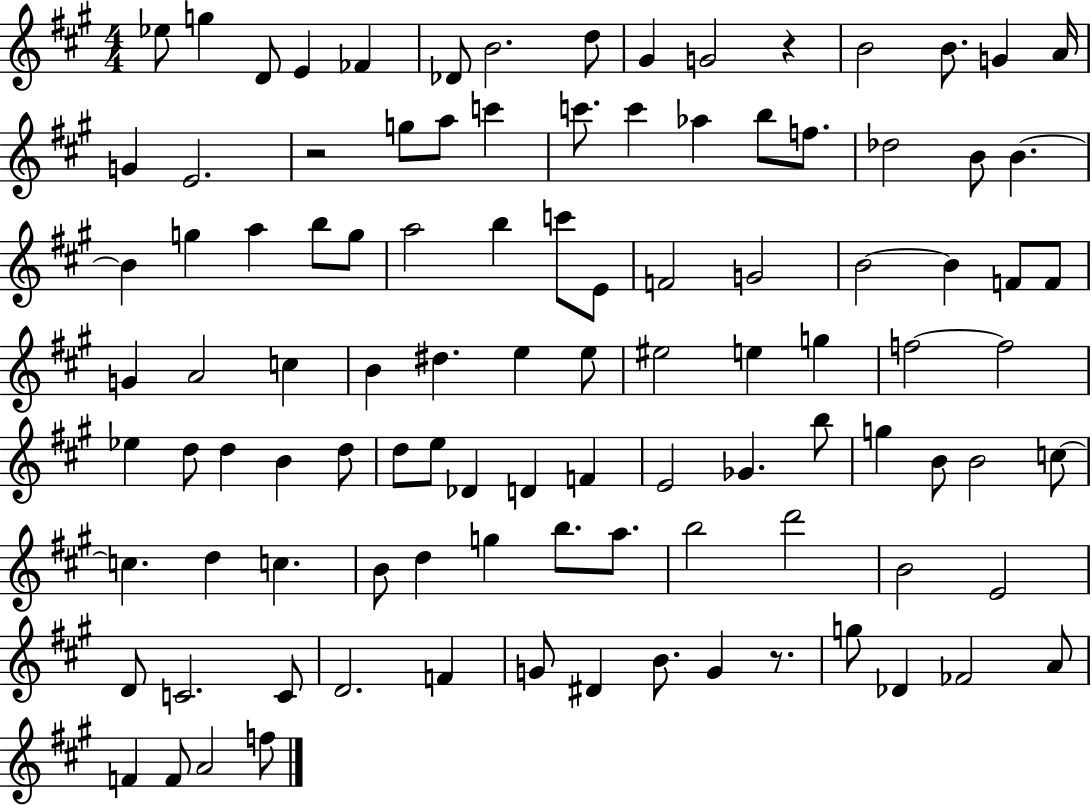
X:1
T:
M:4/4
L:1/8
K:A
_e =g2 D =E2 _F2 | _D B6 =d | G2 =G4 z2 | B4 B3/2 =G2 A/2 |
=G2 E6 | z4 =g a =c'2 | =c'3/2 =c'2 _a2 b =f3/2 | _d4 B B3- |
B2 =g2 a2 b =g | a4 b2 =c' E | =F4 =G4 | B4- B2 =F =F |
=G2 A4 =c2 | B2 ^d3 e2 e | ^e4 =e2 =g2 | =f4- =f4 |
_e2 d d2 B2 d | d e _D2 =D2 =F2 | E4 _G3 b | =g2 B B4 =c- |
=c3 d2 =c3 | B d2 =g2 b3/2 a3/2 | b4 d'4 | B4 E4 |
D =C6 =C | D6 =F2 | =G ^D2 B3/2 =G2 z3/2 | =g _D2 _F4 A |
=F2 =F A4 =f |]